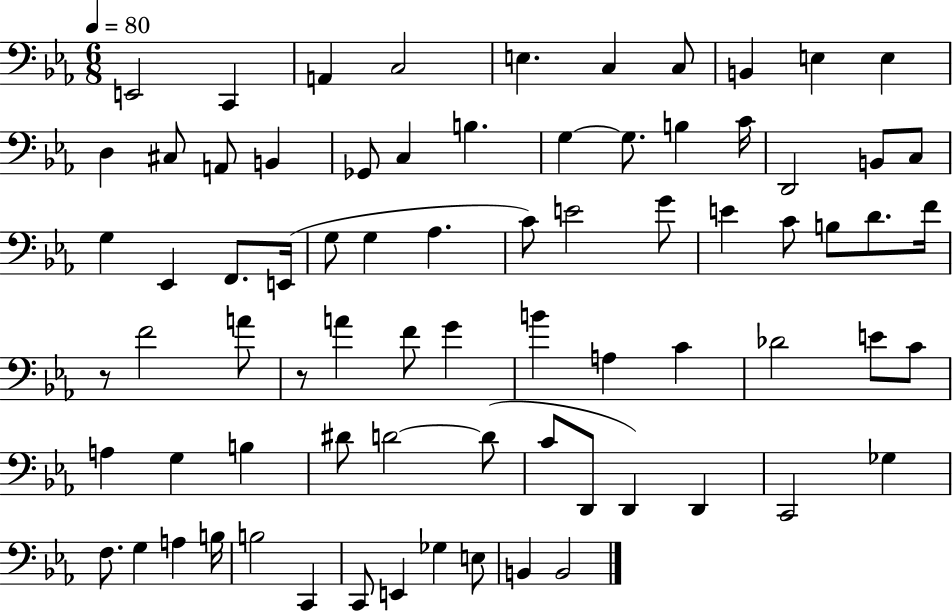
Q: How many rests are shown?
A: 2